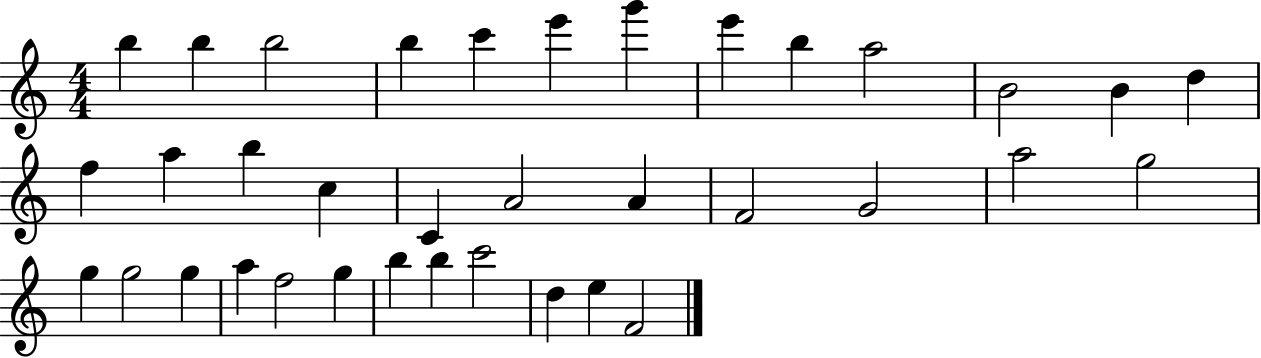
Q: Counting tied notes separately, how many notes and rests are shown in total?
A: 36